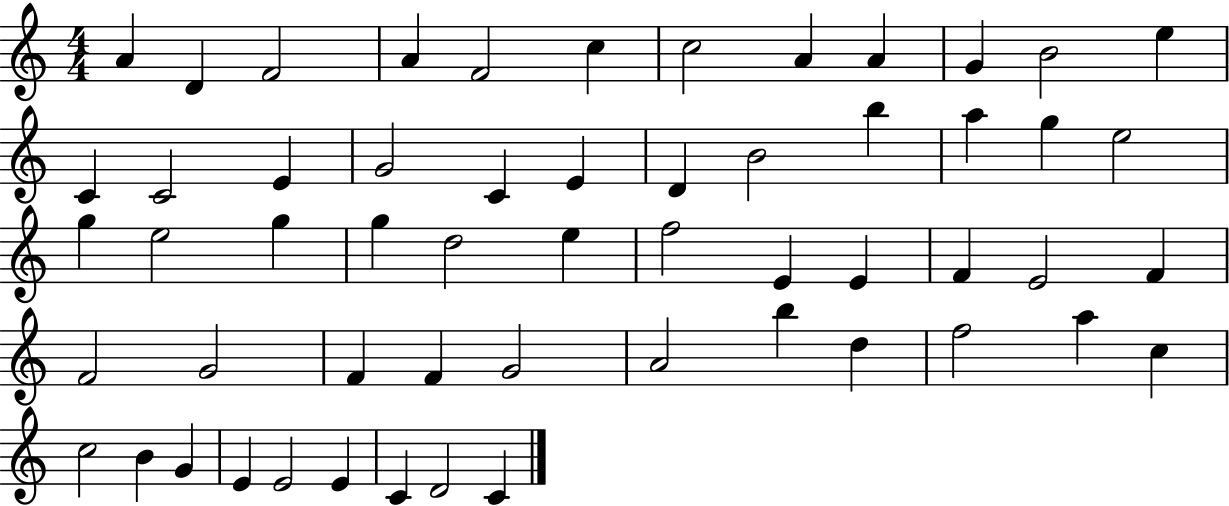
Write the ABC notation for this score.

X:1
T:
M:4/4
L:1/8
K:C
A2 D2 F4 | A2 F4 c2 | c4 A2 A2 | G2 B4 e2 |
C2 C4 E2 | G4 C2 E2 | D2 B4 b2 | a2 g2 e4 |
g2 e4 g2 | g2 d4 e2 | f4 E2 E2 | F2 E4 F2 |
F4 G4 | F2 F2 G4 | A4 b2 d2 | f4 a2 c2 |
c4 B2 G2 | E2 E4 E2 | C2 D4 C2 |]